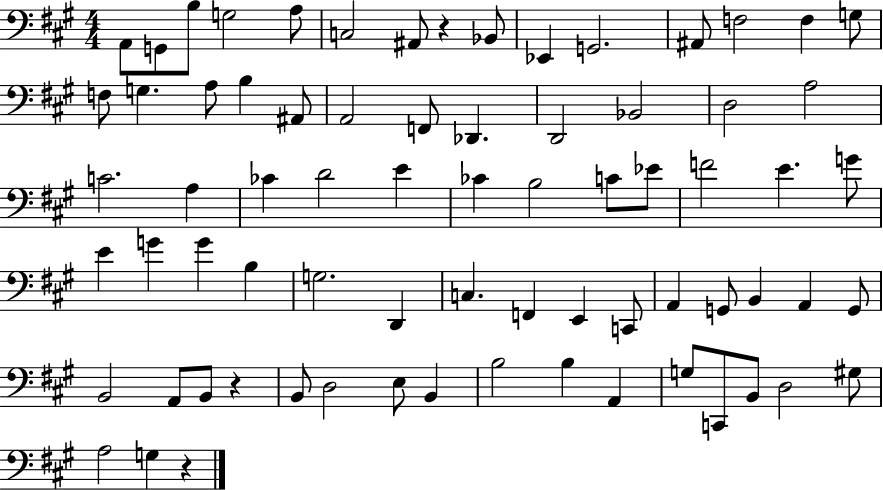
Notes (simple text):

A2/e G2/e B3/e G3/h A3/e C3/h A#2/e R/q Bb2/e Eb2/q G2/h. A#2/e F3/h F3/q G3/e F3/e G3/q. A3/e B3/q A#2/e A2/h F2/e Db2/q. D2/h Bb2/h D3/h A3/h C4/h. A3/q Cb4/q D4/h E4/q Cb4/q B3/h C4/e Eb4/e F4/h E4/q. G4/e E4/q G4/q G4/q B3/q G3/h. D2/q C3/q. F2/q E2/q C2/e A2/q G2/e B2/q A2/q G2/e B2/h A2/e B2/e R/q B2/e D3/h E3/e B2/q B3/h B3/q A2/q G3/e C2/e B2/e D3/h G#3/e A3/h G3/q R/q